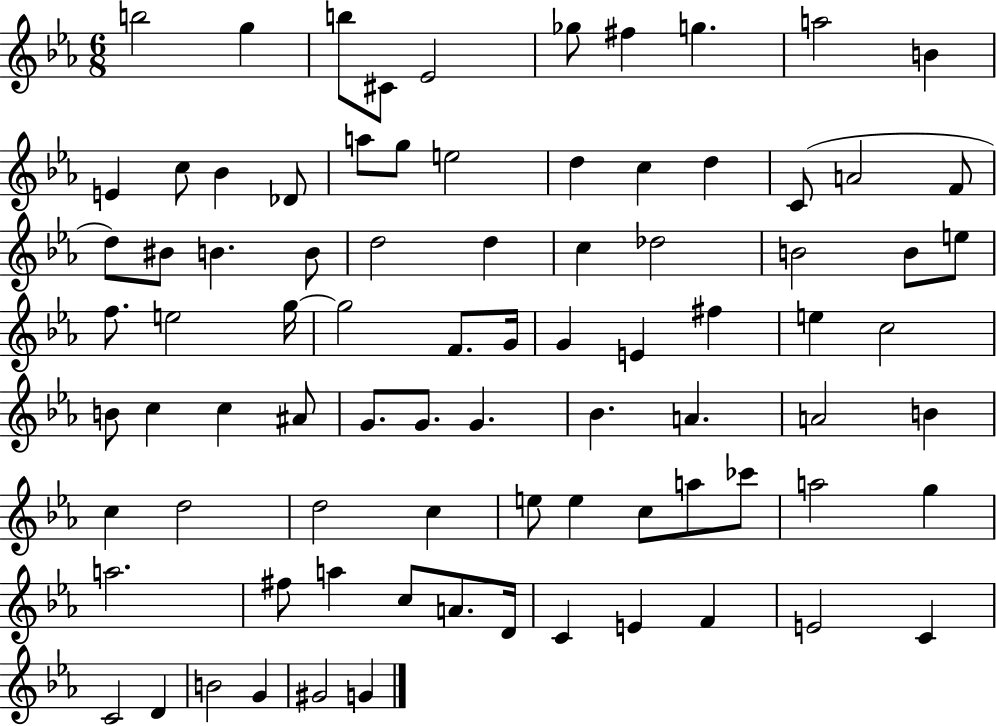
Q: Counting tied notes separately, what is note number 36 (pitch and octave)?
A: E5